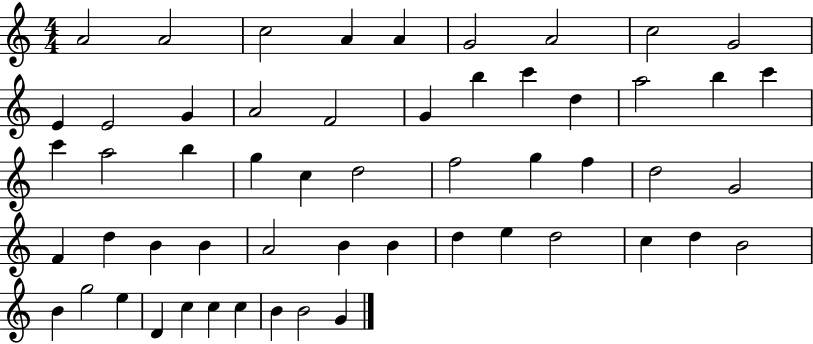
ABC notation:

X:1
T:
M:4/4
L:1/8
K:C
A4 A4 | c4 A2 A2 | G4 A4 | c4 G4 |
E2 E4 G2 | A4 F4 | G2 b2 c'2 d2 | a4 b2 c'2 |
c'2 a4 b2 | g2 c2 d4 | f4 g2 f2 | d4 G4 |
F2 d2 B2 B2 | A4 B2 B2 | d2 e2 d4 | c2 d2 B4 |
B2 g4 e2 | D2 c2 c2 c2 | B2 B4 G2 |]